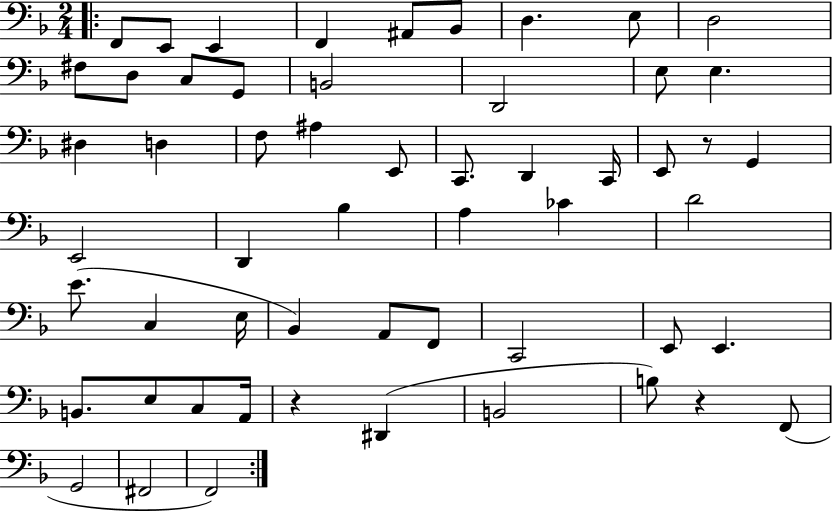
{
  \clef bass
  \numericTimeSignature
  \time 2/4
  \key f \major
  \repeat volta 2 { \bar ".|:" f,8 e,8 e,4 | f,4 ais,8 bes,8 | d4. e8 | d2 | \break fis8 d8 c8 g,8 | b,2 | d,2 | e8 e4. | \break dis4 d4 | f8 ais4 e,8 | c,8. d,4 c,16 | e,8 r8 g,4 | \break e,2 | d,4 bes4 | a4 ces'4 | d'2 | \break e'8.( c4 e16 | bes,4) a,8 f,8 | c,2 | e,8 e,4. | \break b,8. e8 c8 a,16 | r4 dis,4( | b,2 | b8) r4 f,8( | \break g,2 | fis,2 | f,2) | }
}